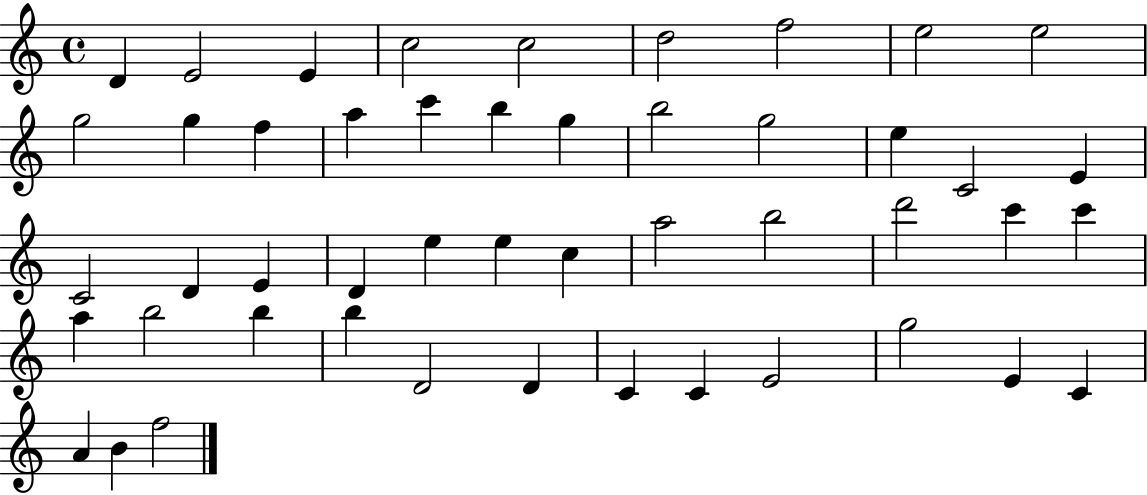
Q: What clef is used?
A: treble